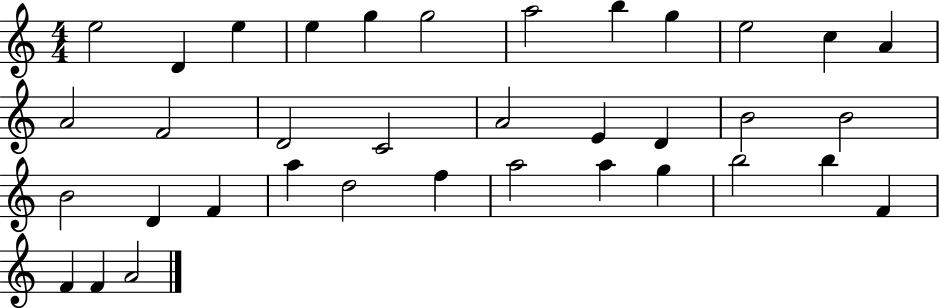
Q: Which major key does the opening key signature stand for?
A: C major